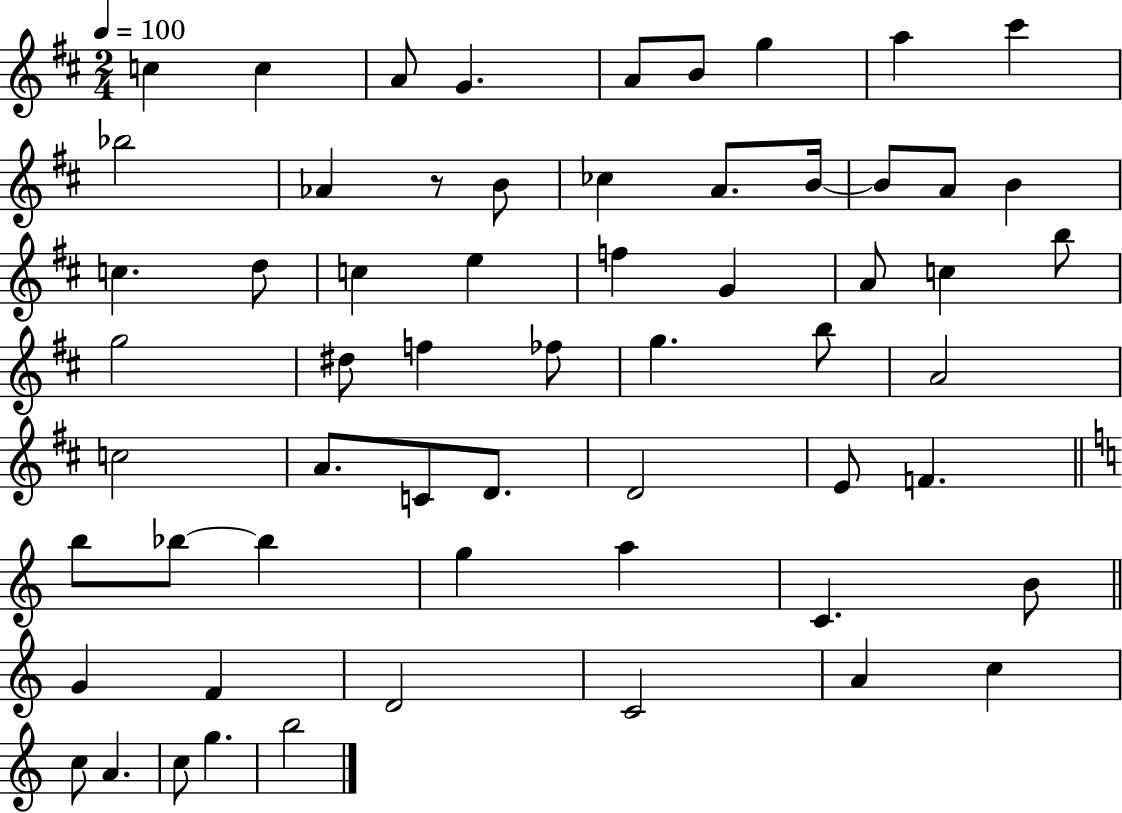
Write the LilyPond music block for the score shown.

{
  \clef treble
  \numericTimeSignature
  \time 2/4
  \key d \major
  \tempo 4 = 100
  c''4 c''4 | a'8 g'4. | a'8 b'8 g''4 | a''4 cis'''4 | \break bes''2 | aes'4 r8 b'8 | ces''4 a'8. b'16~ | b'8 a'8 b'4 | \break c''4. d''8 | c''4 e''4 | f''4 g'4 | a'8 c''4 b''8 | \break g''2 | dis''8 f''4 fes''8 | g''4. b''8 | a'2 | \break c''2 | a'8. c'8 d'8. | d'2 | e'8 f'4. | \break \bar "||" \break \key c \major b''8 bes''8~ bes''4 | g''4 a''4 | c'4. b'8 | \bar "||" \break \key a \minor g'4 f'4 | d'2 | c'2 | a'4 c''4 | \break c''8 a'4. | c''8 g''4. | b''2 | \bar "|."
}